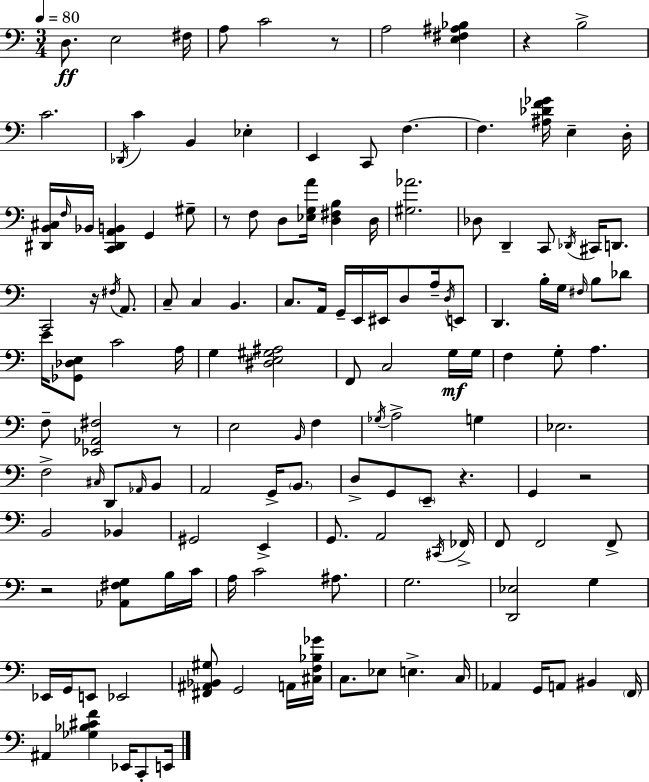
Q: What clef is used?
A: bass